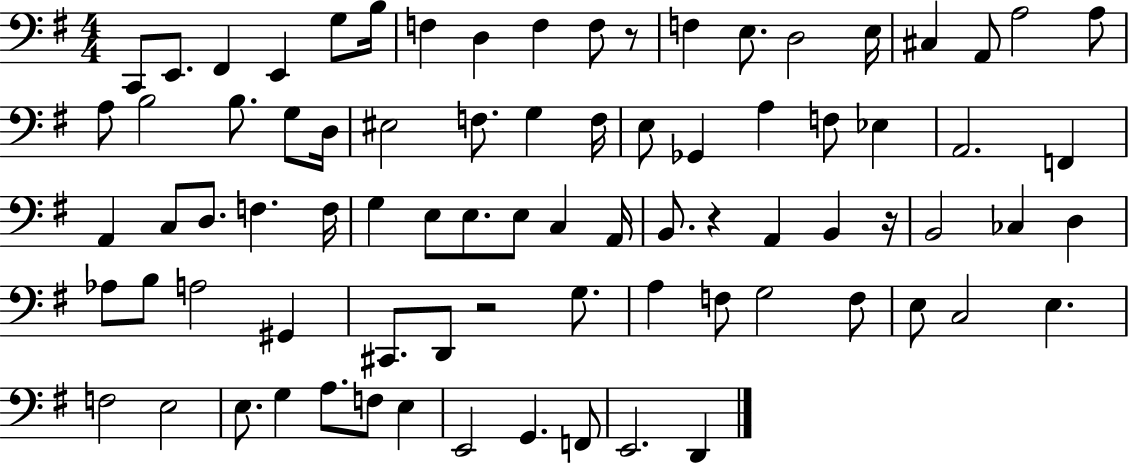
C2/e E2/e. F#2/q E2/q G3/e B3/s F3/q D3/q F3/q F3/e R/e F3/q E3/e. D3/h E3/s C#3/q A2/e A3/h A3/e A3/e B3/h B3/e. G3/e D3/s E#3/h F3/e. G3/q F3/s E3/e Gb2/q A3/q F3/e Eb3/q A2/h. F2/q A2/q C3/e D3/e. F3/q. F3/s G3/q E3/e E3/e. E3/e C3/q A2/s B2/e. R/q A2/q B2/q R/s B2/h Cb3/q D3/q Ab3/e B3/e A3/h G#2/q C#2/e. D2/e R/h G3/e. A3/q F3/e G3/h F3/e E3/e C3/h E3/q. F3/h E3/h E3/e. G3/q A3/e. F3/e E3/q E2/h G2/q. F2/e E2/h. D2/q